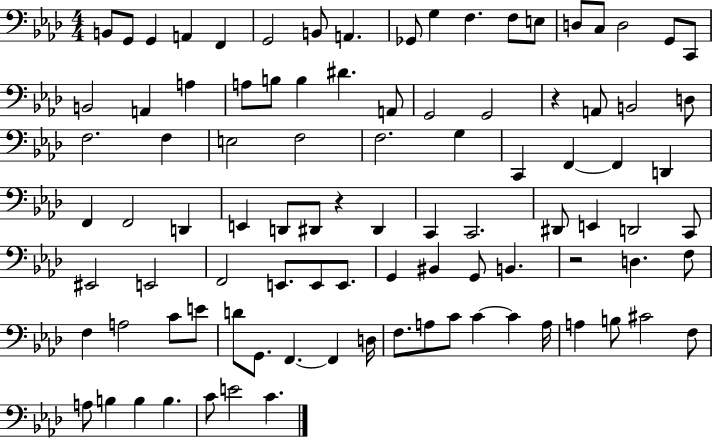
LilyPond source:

{
  \clef bass
  \numericTimeSignature
  \time 4/4
  \key aes \major
  b,8 g,8 g,4 a,4 f,4 | g,2 b,8 a,4. | ges,8 g4 f4. f8 e8 | d8 c8 d2 g,8 c,8 | \break b,2 a,4 a4 | a8 b8 b4 dis'4. a,8 | g,2 g,2 | r4 a,8 b,2 d8 | \break f2. f4 | e2 f2 | f2. g4 | c,4 f,4~ f,4 d,4 | \break f,4 f,2 d,4 | e,4 d,8 dis,8 r4 dis,4 | c,4 c,2. | dis,8 e,4 d,2 c,8 | \break eis,2 e,2 | f,2 e,8. e,8 e,8. | g,4 bis,4 g,8 b,4. | r2 d4. f8 | \break f4 a2 c'8 e'8 | d'8 g,8. f,4.~ f,4 d16 | f8. a8 c'8 c'4~ c'4 a16 | a4 b8 cis'2 f8 | \break a8 b4 b4 b4. | c'8 e'2 c'4. | \bar "|."
}